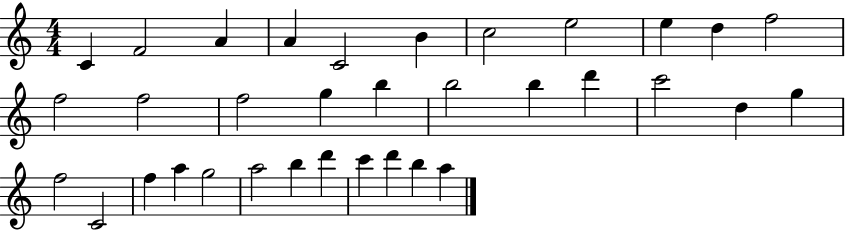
C4/q F4/h A4/q A4/q C4/h B4/q C5/h E5/h E5/q D5/q F5/h F5/h F5/h F5/h G5/q B5/q B5/h B5/q D6/q C6/h D5/q G5/q F5/h C4/h F5/q A5/q G5/h A5/h B5/q D6/q C6/q D6/q B5/q A5/q